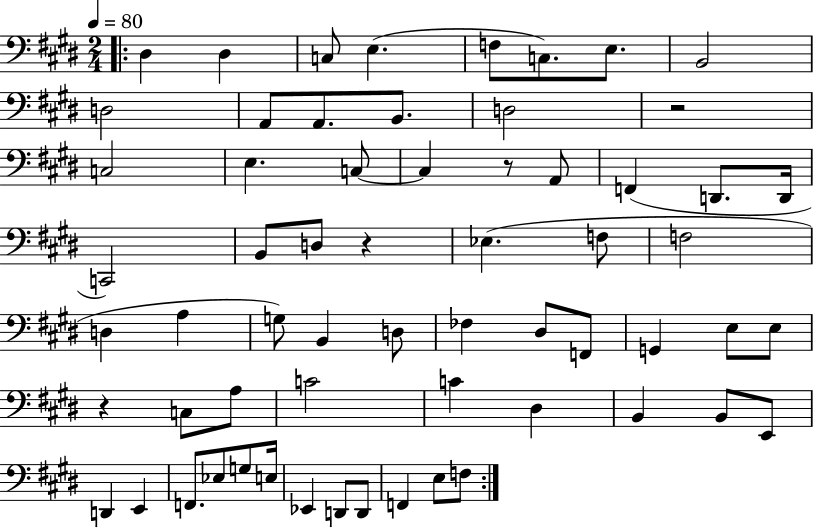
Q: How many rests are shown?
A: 4